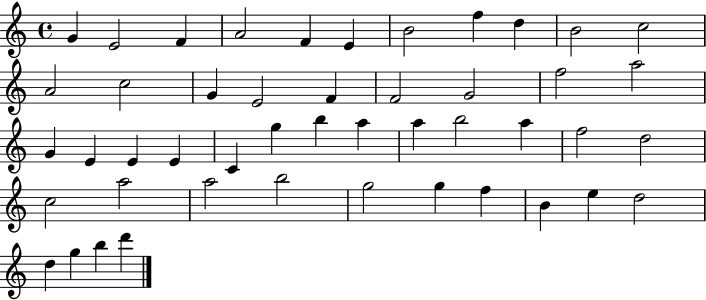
X:1
T:
M:C
L:1/8
K:C
G2 E4 F2 | A4 F2 E2 | B4 f2 d2 | B4 c4 |
A4 c4 | G2 E4 F2 | F4 G4 | f4 a4 |
G2 E2 E2 E2 | C2 g2 b2 a2 | a2 b4 a2 | f4 d4 |
c4 a4 | a4 b4 | g4 g2 f2 | B2 e2 d4 |
d2 g2 b2 d'2 |]